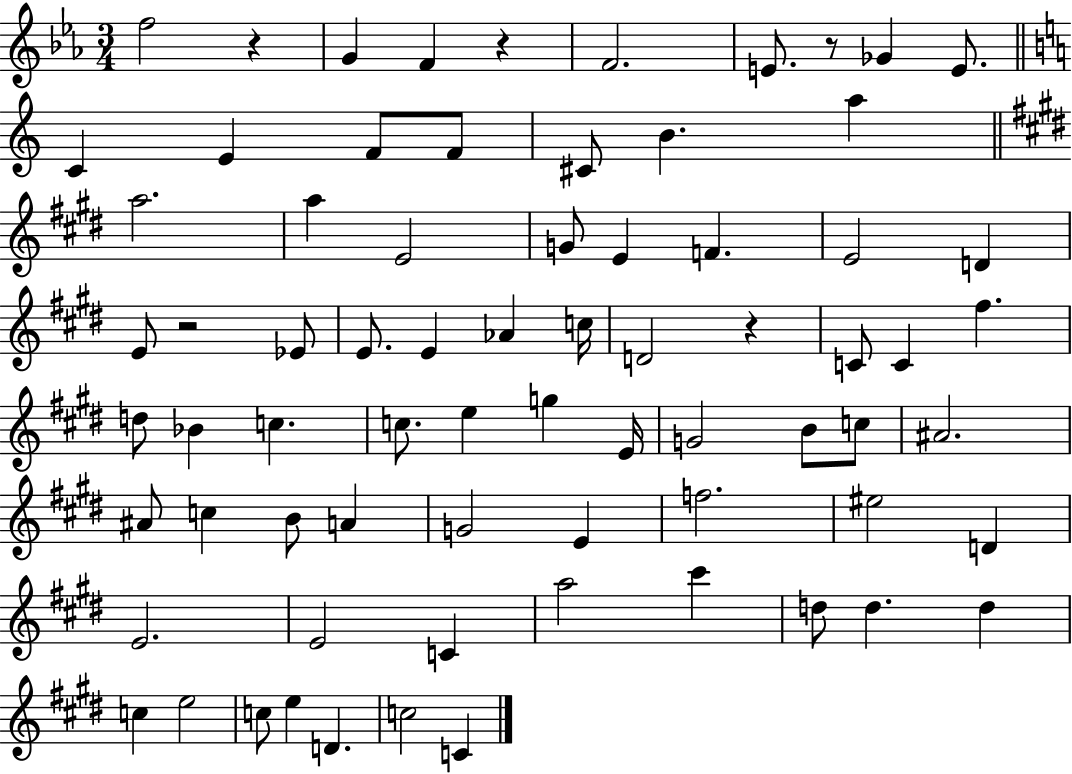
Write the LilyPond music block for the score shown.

{
  \clef treble
  \numericTimeSignature
  \time 3/4
  \key ees \major
  f''2 r4 | g'4 f'4 r4 | f'2. | e'8. r8 ges'4 e'8. | \break \bar "||" \break \key c \major c'4 e'4 f'8 f'8 | cis'8 b'4. a''4 | \bar "||" \break \key e \major a''2. | a''4 e'2 | g'8 e'4 f'4. | e'2 d'4 | \break e'8 r2 ees'8 | e'8. e'4 aes'4 c''16 | d'2 r4 | c'8 c'4 fis''4. | \break d''8 bes'4 c''4. | c''8. e''4 g''4 e'16 | g'2 b'8 c''8 | ais'2. | \break ais'8 c''4 b'8 a'4 | g'2 e'4 | f''2. | eis''2 d'4 | \break e'2. | e'2 c'4 | a''2 cis'''4 | d''8 d''4. d''4 | \break c''4 e''2 | c''8 e''4 d'4. | c''2 c'4 | \bar "|."
}